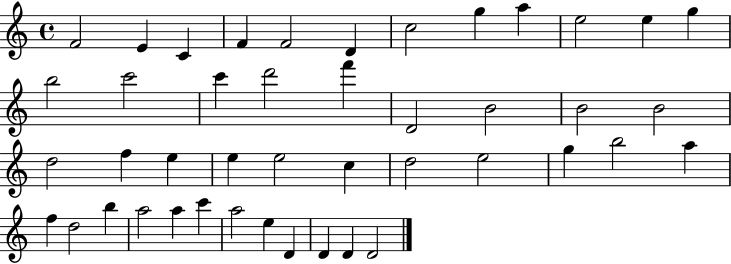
F4/h E4/q C4/q F4/q F4/h D4/q C5/h G5/q A5/q E5/h E5/q G5/q B5/h C6/h C6/q D6/h F6/q D4/h B4/h B4/h B4/h D5/h F5/q E5/q E5/q E5/h C5/q D5/h E5/h G5/q B5/h A5/q F5/q D5/h B5/q A5/h A5/q C6/q A5/h E5/q D4/q D4/q D4/q D4/h